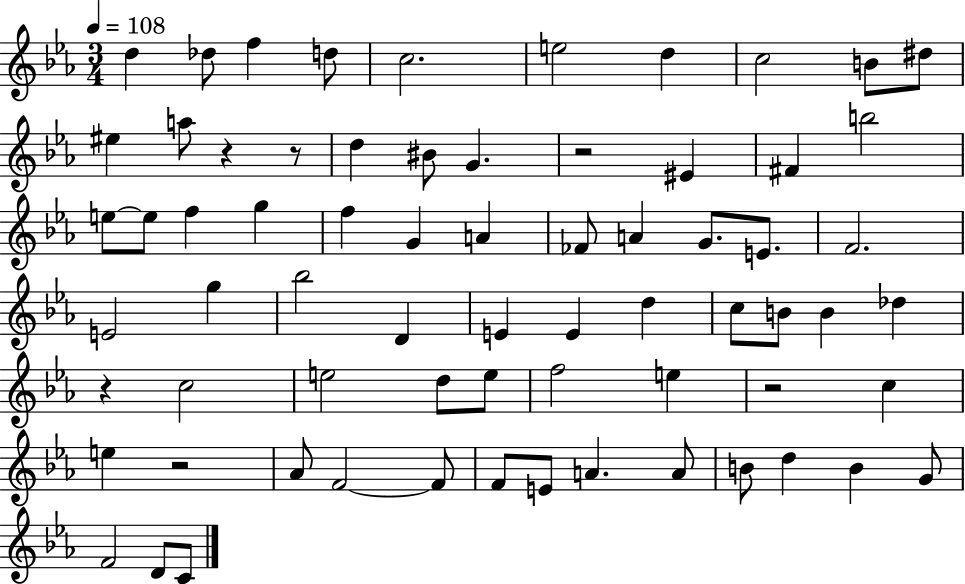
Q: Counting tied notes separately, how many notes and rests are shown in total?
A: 69